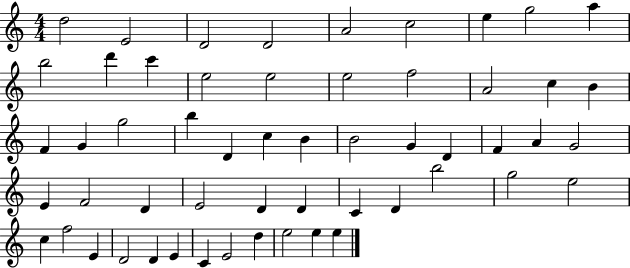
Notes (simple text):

D5/h E4/h D4/h D4/h A4/h C5/h E5/q G5/h A5/q B5/h D6/q C6/q E5/h E5/h E5/h F5/h A4/h C5/q B4/q F4/q G4/q G5/h B5/q D4/q C5/q B4/q B4/h G4/q D4/q F4/q A4/q G4/h E4/q F4/h D4/q E4/h D4/q D4/q C4/q D4/q B5/h G5/h E5/h C5/q F5/h E4/q D4/h D4/q E4/q C4/q E4/h D5/q E5/h E5/q E5/q